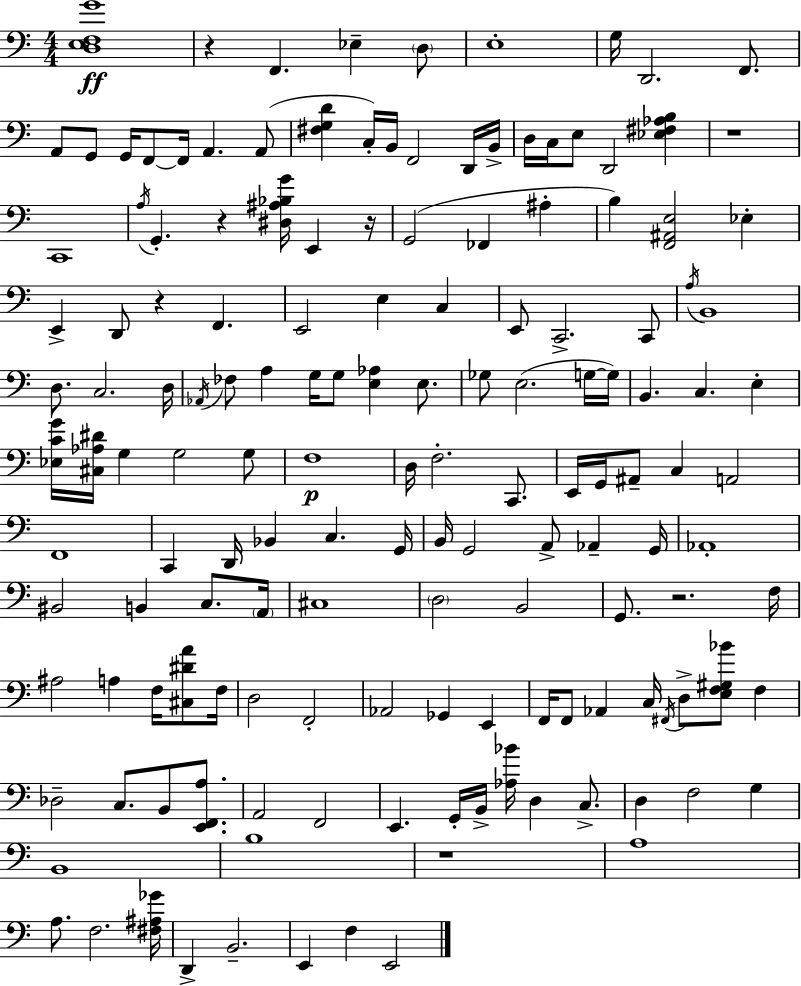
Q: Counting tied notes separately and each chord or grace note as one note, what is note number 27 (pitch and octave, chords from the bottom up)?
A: C2